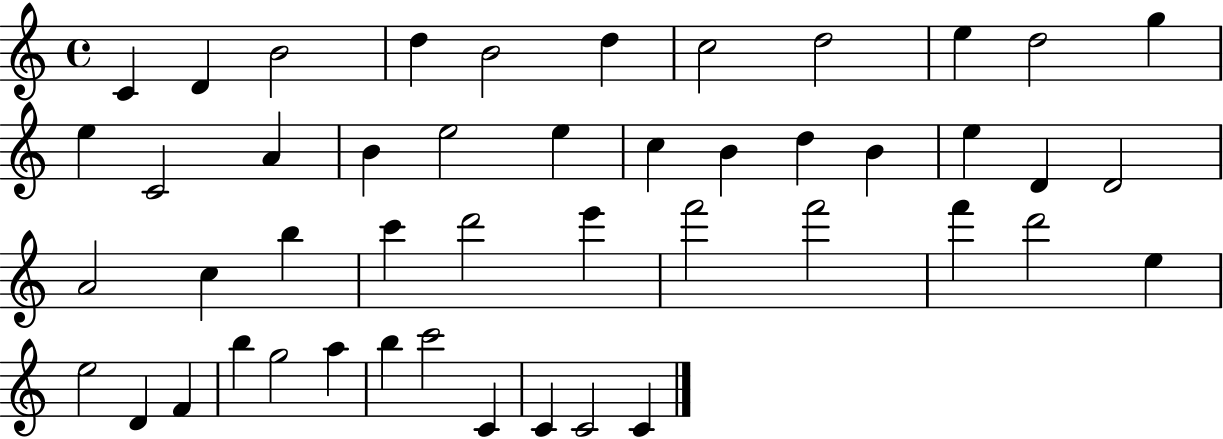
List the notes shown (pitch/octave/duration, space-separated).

C4/q D4/q B4/h D5/q B4/h D5/q C5/h D5/h E5/q D5/h G5/q E5/q C4/h A4/q B4/q E5/h E5/q C5/q B4/q D5/q B4/q E5/q D4/q D4/h A4/h C5/q B5/q C6/q D6/h E6/q F6/h F6/h F6/q D6/h E5/q E5/h D4/q F4/q B5/q G5/h A5/q B5/q C6/h C4/q C4/q C4/h C4/q